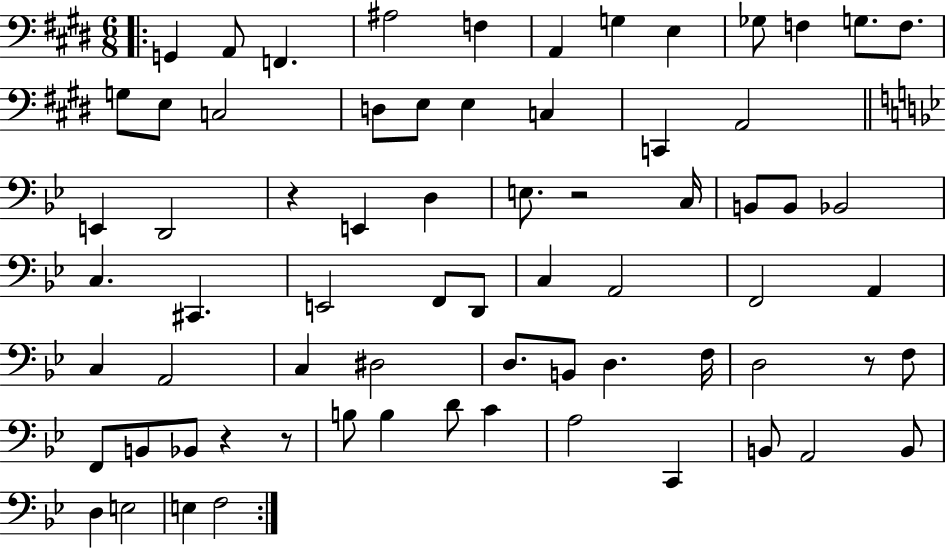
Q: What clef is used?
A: bass